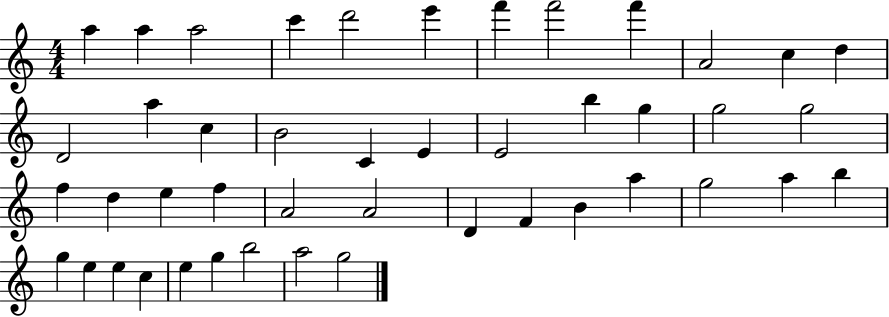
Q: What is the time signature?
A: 4/4